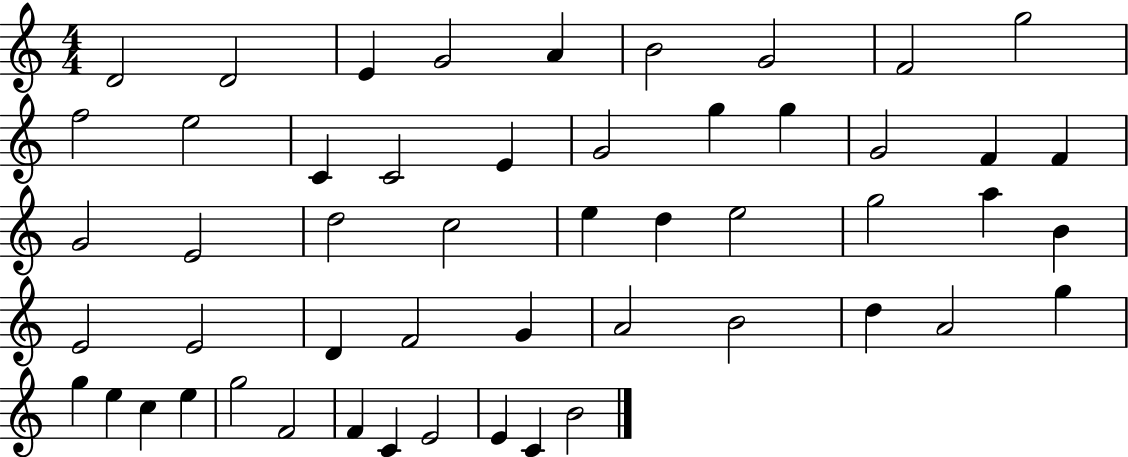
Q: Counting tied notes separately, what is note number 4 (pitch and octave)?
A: G4